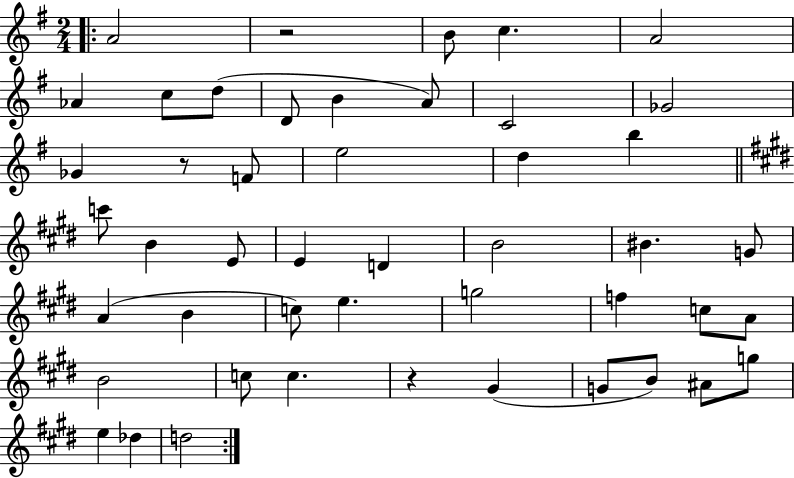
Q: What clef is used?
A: treble